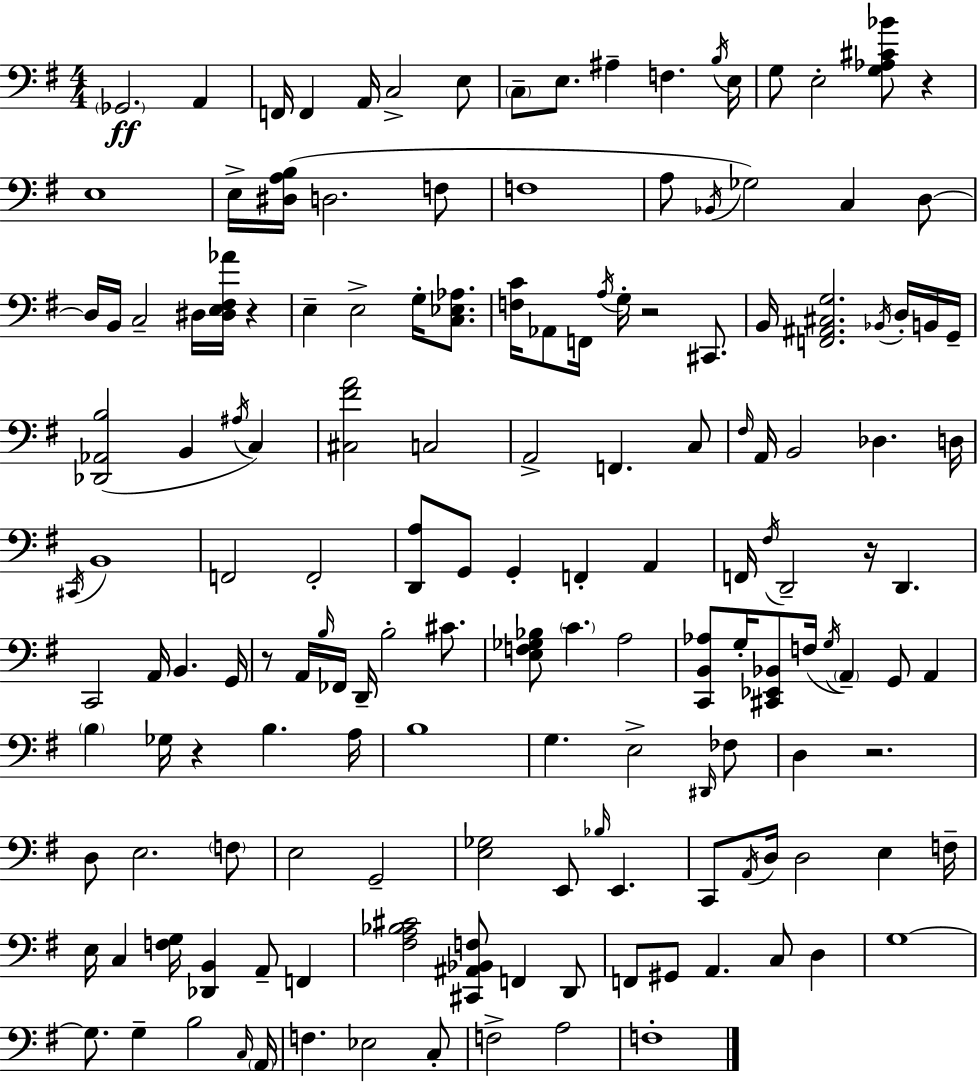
{
  \clef bass
  \numericTimeSignature
  \time 4/4
  \key e \minor
  \parenthesize ges,2.\ff a,4 | f,16 f,4 a,16 c2-> e8 | \parenthesize c8-- e8. ais4-- f4. \acciaccatura { b16 } e16 | g8 e2-. <g aes cis' bes'>8 r4 | \break e1 | e16-> <dis a b>16( d2. f8 | f1 | a8 \acciaccatura { bes,16 }) ges2 c4 d8~ | \break d16 b,16 c2-- dis16 <dis e fis aes'>16 r4 | e4-- e2-> g16-. <c ees aes>8. | <f c'>16 aes,8 f,16 \acciaccatura { a16 } g16-. r2 cis,8. | b,16 <f, ais, cis g>2. \acciaccatura { bes,16 } d16-. b,16 g,16-- | \break <des, aes, b>2( b,4 \acciaccatura { ais16 } c4) | <cis fis' a'>2 c2 | a,2-> f,4. c8 | \grace { fis16 } a,16 b,2 des4. d16 | \break \acciaccatura { cis,16 } b,1 | f,2 f,2-. | <d, a>8 g,8 g,4-. f,4-. a,4 | f,16 \acciaccatura { fis16 } d,2-- r16 d,4. | \break c,2 a,16 b,4. g,16 | r8 a,16 \grace { b16 } fes,16 d,16-- b2-. cis'8. | <e f ges bes>8 \parenthesize c'4. a2 | <c, b, aes>8 g16-. <cis, ees, bes,>8 f16( \acciaccatura { g16 } \parenthesize a,4--) g,8 a,4 | \break \parenthesize b4 ges16 r4 b4. a16 | b1 | g4. e2-> \grace { dis,16 } fes8 | d4 r2. | \break d8 e2. \parenthesize f8 | e2 g,2-- | <e ges>2 e,8 \grace { bes16 } e,4. | c,8 \acciaccatura { a,16 } d16 d2 e4 f16-- | \break e16 c4 <f g>16 <des, b,>4 a,8-- f,4 | <fis a bes cis'>2 <cis, ais, bes, f>8 f,4 d,8 | f,8 gis,8 a,4. c8 d4 | g1~ | \break g8. g4-- b2 \grace { c16 } \parenthesize a,16 | f4. ees2 c8-. | f2-> a2 | f1-. | \break \bar "|."
}